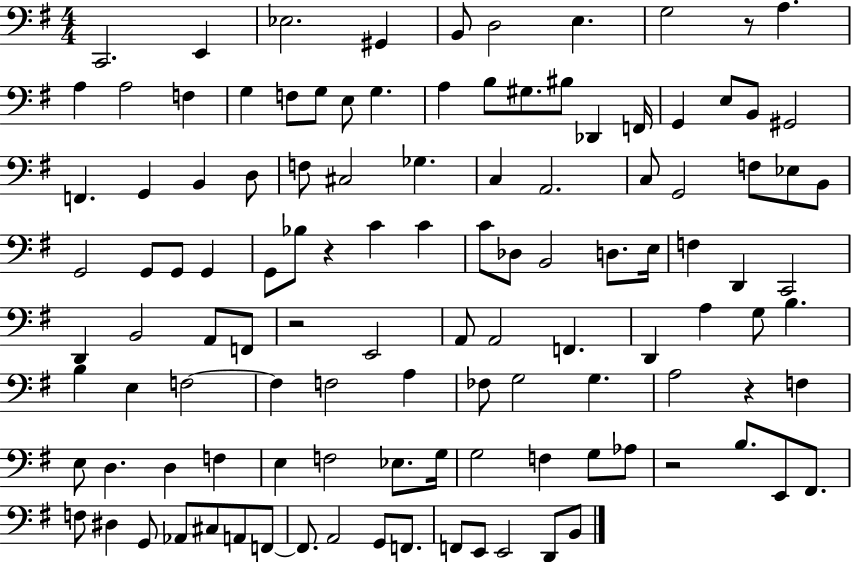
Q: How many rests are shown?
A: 5